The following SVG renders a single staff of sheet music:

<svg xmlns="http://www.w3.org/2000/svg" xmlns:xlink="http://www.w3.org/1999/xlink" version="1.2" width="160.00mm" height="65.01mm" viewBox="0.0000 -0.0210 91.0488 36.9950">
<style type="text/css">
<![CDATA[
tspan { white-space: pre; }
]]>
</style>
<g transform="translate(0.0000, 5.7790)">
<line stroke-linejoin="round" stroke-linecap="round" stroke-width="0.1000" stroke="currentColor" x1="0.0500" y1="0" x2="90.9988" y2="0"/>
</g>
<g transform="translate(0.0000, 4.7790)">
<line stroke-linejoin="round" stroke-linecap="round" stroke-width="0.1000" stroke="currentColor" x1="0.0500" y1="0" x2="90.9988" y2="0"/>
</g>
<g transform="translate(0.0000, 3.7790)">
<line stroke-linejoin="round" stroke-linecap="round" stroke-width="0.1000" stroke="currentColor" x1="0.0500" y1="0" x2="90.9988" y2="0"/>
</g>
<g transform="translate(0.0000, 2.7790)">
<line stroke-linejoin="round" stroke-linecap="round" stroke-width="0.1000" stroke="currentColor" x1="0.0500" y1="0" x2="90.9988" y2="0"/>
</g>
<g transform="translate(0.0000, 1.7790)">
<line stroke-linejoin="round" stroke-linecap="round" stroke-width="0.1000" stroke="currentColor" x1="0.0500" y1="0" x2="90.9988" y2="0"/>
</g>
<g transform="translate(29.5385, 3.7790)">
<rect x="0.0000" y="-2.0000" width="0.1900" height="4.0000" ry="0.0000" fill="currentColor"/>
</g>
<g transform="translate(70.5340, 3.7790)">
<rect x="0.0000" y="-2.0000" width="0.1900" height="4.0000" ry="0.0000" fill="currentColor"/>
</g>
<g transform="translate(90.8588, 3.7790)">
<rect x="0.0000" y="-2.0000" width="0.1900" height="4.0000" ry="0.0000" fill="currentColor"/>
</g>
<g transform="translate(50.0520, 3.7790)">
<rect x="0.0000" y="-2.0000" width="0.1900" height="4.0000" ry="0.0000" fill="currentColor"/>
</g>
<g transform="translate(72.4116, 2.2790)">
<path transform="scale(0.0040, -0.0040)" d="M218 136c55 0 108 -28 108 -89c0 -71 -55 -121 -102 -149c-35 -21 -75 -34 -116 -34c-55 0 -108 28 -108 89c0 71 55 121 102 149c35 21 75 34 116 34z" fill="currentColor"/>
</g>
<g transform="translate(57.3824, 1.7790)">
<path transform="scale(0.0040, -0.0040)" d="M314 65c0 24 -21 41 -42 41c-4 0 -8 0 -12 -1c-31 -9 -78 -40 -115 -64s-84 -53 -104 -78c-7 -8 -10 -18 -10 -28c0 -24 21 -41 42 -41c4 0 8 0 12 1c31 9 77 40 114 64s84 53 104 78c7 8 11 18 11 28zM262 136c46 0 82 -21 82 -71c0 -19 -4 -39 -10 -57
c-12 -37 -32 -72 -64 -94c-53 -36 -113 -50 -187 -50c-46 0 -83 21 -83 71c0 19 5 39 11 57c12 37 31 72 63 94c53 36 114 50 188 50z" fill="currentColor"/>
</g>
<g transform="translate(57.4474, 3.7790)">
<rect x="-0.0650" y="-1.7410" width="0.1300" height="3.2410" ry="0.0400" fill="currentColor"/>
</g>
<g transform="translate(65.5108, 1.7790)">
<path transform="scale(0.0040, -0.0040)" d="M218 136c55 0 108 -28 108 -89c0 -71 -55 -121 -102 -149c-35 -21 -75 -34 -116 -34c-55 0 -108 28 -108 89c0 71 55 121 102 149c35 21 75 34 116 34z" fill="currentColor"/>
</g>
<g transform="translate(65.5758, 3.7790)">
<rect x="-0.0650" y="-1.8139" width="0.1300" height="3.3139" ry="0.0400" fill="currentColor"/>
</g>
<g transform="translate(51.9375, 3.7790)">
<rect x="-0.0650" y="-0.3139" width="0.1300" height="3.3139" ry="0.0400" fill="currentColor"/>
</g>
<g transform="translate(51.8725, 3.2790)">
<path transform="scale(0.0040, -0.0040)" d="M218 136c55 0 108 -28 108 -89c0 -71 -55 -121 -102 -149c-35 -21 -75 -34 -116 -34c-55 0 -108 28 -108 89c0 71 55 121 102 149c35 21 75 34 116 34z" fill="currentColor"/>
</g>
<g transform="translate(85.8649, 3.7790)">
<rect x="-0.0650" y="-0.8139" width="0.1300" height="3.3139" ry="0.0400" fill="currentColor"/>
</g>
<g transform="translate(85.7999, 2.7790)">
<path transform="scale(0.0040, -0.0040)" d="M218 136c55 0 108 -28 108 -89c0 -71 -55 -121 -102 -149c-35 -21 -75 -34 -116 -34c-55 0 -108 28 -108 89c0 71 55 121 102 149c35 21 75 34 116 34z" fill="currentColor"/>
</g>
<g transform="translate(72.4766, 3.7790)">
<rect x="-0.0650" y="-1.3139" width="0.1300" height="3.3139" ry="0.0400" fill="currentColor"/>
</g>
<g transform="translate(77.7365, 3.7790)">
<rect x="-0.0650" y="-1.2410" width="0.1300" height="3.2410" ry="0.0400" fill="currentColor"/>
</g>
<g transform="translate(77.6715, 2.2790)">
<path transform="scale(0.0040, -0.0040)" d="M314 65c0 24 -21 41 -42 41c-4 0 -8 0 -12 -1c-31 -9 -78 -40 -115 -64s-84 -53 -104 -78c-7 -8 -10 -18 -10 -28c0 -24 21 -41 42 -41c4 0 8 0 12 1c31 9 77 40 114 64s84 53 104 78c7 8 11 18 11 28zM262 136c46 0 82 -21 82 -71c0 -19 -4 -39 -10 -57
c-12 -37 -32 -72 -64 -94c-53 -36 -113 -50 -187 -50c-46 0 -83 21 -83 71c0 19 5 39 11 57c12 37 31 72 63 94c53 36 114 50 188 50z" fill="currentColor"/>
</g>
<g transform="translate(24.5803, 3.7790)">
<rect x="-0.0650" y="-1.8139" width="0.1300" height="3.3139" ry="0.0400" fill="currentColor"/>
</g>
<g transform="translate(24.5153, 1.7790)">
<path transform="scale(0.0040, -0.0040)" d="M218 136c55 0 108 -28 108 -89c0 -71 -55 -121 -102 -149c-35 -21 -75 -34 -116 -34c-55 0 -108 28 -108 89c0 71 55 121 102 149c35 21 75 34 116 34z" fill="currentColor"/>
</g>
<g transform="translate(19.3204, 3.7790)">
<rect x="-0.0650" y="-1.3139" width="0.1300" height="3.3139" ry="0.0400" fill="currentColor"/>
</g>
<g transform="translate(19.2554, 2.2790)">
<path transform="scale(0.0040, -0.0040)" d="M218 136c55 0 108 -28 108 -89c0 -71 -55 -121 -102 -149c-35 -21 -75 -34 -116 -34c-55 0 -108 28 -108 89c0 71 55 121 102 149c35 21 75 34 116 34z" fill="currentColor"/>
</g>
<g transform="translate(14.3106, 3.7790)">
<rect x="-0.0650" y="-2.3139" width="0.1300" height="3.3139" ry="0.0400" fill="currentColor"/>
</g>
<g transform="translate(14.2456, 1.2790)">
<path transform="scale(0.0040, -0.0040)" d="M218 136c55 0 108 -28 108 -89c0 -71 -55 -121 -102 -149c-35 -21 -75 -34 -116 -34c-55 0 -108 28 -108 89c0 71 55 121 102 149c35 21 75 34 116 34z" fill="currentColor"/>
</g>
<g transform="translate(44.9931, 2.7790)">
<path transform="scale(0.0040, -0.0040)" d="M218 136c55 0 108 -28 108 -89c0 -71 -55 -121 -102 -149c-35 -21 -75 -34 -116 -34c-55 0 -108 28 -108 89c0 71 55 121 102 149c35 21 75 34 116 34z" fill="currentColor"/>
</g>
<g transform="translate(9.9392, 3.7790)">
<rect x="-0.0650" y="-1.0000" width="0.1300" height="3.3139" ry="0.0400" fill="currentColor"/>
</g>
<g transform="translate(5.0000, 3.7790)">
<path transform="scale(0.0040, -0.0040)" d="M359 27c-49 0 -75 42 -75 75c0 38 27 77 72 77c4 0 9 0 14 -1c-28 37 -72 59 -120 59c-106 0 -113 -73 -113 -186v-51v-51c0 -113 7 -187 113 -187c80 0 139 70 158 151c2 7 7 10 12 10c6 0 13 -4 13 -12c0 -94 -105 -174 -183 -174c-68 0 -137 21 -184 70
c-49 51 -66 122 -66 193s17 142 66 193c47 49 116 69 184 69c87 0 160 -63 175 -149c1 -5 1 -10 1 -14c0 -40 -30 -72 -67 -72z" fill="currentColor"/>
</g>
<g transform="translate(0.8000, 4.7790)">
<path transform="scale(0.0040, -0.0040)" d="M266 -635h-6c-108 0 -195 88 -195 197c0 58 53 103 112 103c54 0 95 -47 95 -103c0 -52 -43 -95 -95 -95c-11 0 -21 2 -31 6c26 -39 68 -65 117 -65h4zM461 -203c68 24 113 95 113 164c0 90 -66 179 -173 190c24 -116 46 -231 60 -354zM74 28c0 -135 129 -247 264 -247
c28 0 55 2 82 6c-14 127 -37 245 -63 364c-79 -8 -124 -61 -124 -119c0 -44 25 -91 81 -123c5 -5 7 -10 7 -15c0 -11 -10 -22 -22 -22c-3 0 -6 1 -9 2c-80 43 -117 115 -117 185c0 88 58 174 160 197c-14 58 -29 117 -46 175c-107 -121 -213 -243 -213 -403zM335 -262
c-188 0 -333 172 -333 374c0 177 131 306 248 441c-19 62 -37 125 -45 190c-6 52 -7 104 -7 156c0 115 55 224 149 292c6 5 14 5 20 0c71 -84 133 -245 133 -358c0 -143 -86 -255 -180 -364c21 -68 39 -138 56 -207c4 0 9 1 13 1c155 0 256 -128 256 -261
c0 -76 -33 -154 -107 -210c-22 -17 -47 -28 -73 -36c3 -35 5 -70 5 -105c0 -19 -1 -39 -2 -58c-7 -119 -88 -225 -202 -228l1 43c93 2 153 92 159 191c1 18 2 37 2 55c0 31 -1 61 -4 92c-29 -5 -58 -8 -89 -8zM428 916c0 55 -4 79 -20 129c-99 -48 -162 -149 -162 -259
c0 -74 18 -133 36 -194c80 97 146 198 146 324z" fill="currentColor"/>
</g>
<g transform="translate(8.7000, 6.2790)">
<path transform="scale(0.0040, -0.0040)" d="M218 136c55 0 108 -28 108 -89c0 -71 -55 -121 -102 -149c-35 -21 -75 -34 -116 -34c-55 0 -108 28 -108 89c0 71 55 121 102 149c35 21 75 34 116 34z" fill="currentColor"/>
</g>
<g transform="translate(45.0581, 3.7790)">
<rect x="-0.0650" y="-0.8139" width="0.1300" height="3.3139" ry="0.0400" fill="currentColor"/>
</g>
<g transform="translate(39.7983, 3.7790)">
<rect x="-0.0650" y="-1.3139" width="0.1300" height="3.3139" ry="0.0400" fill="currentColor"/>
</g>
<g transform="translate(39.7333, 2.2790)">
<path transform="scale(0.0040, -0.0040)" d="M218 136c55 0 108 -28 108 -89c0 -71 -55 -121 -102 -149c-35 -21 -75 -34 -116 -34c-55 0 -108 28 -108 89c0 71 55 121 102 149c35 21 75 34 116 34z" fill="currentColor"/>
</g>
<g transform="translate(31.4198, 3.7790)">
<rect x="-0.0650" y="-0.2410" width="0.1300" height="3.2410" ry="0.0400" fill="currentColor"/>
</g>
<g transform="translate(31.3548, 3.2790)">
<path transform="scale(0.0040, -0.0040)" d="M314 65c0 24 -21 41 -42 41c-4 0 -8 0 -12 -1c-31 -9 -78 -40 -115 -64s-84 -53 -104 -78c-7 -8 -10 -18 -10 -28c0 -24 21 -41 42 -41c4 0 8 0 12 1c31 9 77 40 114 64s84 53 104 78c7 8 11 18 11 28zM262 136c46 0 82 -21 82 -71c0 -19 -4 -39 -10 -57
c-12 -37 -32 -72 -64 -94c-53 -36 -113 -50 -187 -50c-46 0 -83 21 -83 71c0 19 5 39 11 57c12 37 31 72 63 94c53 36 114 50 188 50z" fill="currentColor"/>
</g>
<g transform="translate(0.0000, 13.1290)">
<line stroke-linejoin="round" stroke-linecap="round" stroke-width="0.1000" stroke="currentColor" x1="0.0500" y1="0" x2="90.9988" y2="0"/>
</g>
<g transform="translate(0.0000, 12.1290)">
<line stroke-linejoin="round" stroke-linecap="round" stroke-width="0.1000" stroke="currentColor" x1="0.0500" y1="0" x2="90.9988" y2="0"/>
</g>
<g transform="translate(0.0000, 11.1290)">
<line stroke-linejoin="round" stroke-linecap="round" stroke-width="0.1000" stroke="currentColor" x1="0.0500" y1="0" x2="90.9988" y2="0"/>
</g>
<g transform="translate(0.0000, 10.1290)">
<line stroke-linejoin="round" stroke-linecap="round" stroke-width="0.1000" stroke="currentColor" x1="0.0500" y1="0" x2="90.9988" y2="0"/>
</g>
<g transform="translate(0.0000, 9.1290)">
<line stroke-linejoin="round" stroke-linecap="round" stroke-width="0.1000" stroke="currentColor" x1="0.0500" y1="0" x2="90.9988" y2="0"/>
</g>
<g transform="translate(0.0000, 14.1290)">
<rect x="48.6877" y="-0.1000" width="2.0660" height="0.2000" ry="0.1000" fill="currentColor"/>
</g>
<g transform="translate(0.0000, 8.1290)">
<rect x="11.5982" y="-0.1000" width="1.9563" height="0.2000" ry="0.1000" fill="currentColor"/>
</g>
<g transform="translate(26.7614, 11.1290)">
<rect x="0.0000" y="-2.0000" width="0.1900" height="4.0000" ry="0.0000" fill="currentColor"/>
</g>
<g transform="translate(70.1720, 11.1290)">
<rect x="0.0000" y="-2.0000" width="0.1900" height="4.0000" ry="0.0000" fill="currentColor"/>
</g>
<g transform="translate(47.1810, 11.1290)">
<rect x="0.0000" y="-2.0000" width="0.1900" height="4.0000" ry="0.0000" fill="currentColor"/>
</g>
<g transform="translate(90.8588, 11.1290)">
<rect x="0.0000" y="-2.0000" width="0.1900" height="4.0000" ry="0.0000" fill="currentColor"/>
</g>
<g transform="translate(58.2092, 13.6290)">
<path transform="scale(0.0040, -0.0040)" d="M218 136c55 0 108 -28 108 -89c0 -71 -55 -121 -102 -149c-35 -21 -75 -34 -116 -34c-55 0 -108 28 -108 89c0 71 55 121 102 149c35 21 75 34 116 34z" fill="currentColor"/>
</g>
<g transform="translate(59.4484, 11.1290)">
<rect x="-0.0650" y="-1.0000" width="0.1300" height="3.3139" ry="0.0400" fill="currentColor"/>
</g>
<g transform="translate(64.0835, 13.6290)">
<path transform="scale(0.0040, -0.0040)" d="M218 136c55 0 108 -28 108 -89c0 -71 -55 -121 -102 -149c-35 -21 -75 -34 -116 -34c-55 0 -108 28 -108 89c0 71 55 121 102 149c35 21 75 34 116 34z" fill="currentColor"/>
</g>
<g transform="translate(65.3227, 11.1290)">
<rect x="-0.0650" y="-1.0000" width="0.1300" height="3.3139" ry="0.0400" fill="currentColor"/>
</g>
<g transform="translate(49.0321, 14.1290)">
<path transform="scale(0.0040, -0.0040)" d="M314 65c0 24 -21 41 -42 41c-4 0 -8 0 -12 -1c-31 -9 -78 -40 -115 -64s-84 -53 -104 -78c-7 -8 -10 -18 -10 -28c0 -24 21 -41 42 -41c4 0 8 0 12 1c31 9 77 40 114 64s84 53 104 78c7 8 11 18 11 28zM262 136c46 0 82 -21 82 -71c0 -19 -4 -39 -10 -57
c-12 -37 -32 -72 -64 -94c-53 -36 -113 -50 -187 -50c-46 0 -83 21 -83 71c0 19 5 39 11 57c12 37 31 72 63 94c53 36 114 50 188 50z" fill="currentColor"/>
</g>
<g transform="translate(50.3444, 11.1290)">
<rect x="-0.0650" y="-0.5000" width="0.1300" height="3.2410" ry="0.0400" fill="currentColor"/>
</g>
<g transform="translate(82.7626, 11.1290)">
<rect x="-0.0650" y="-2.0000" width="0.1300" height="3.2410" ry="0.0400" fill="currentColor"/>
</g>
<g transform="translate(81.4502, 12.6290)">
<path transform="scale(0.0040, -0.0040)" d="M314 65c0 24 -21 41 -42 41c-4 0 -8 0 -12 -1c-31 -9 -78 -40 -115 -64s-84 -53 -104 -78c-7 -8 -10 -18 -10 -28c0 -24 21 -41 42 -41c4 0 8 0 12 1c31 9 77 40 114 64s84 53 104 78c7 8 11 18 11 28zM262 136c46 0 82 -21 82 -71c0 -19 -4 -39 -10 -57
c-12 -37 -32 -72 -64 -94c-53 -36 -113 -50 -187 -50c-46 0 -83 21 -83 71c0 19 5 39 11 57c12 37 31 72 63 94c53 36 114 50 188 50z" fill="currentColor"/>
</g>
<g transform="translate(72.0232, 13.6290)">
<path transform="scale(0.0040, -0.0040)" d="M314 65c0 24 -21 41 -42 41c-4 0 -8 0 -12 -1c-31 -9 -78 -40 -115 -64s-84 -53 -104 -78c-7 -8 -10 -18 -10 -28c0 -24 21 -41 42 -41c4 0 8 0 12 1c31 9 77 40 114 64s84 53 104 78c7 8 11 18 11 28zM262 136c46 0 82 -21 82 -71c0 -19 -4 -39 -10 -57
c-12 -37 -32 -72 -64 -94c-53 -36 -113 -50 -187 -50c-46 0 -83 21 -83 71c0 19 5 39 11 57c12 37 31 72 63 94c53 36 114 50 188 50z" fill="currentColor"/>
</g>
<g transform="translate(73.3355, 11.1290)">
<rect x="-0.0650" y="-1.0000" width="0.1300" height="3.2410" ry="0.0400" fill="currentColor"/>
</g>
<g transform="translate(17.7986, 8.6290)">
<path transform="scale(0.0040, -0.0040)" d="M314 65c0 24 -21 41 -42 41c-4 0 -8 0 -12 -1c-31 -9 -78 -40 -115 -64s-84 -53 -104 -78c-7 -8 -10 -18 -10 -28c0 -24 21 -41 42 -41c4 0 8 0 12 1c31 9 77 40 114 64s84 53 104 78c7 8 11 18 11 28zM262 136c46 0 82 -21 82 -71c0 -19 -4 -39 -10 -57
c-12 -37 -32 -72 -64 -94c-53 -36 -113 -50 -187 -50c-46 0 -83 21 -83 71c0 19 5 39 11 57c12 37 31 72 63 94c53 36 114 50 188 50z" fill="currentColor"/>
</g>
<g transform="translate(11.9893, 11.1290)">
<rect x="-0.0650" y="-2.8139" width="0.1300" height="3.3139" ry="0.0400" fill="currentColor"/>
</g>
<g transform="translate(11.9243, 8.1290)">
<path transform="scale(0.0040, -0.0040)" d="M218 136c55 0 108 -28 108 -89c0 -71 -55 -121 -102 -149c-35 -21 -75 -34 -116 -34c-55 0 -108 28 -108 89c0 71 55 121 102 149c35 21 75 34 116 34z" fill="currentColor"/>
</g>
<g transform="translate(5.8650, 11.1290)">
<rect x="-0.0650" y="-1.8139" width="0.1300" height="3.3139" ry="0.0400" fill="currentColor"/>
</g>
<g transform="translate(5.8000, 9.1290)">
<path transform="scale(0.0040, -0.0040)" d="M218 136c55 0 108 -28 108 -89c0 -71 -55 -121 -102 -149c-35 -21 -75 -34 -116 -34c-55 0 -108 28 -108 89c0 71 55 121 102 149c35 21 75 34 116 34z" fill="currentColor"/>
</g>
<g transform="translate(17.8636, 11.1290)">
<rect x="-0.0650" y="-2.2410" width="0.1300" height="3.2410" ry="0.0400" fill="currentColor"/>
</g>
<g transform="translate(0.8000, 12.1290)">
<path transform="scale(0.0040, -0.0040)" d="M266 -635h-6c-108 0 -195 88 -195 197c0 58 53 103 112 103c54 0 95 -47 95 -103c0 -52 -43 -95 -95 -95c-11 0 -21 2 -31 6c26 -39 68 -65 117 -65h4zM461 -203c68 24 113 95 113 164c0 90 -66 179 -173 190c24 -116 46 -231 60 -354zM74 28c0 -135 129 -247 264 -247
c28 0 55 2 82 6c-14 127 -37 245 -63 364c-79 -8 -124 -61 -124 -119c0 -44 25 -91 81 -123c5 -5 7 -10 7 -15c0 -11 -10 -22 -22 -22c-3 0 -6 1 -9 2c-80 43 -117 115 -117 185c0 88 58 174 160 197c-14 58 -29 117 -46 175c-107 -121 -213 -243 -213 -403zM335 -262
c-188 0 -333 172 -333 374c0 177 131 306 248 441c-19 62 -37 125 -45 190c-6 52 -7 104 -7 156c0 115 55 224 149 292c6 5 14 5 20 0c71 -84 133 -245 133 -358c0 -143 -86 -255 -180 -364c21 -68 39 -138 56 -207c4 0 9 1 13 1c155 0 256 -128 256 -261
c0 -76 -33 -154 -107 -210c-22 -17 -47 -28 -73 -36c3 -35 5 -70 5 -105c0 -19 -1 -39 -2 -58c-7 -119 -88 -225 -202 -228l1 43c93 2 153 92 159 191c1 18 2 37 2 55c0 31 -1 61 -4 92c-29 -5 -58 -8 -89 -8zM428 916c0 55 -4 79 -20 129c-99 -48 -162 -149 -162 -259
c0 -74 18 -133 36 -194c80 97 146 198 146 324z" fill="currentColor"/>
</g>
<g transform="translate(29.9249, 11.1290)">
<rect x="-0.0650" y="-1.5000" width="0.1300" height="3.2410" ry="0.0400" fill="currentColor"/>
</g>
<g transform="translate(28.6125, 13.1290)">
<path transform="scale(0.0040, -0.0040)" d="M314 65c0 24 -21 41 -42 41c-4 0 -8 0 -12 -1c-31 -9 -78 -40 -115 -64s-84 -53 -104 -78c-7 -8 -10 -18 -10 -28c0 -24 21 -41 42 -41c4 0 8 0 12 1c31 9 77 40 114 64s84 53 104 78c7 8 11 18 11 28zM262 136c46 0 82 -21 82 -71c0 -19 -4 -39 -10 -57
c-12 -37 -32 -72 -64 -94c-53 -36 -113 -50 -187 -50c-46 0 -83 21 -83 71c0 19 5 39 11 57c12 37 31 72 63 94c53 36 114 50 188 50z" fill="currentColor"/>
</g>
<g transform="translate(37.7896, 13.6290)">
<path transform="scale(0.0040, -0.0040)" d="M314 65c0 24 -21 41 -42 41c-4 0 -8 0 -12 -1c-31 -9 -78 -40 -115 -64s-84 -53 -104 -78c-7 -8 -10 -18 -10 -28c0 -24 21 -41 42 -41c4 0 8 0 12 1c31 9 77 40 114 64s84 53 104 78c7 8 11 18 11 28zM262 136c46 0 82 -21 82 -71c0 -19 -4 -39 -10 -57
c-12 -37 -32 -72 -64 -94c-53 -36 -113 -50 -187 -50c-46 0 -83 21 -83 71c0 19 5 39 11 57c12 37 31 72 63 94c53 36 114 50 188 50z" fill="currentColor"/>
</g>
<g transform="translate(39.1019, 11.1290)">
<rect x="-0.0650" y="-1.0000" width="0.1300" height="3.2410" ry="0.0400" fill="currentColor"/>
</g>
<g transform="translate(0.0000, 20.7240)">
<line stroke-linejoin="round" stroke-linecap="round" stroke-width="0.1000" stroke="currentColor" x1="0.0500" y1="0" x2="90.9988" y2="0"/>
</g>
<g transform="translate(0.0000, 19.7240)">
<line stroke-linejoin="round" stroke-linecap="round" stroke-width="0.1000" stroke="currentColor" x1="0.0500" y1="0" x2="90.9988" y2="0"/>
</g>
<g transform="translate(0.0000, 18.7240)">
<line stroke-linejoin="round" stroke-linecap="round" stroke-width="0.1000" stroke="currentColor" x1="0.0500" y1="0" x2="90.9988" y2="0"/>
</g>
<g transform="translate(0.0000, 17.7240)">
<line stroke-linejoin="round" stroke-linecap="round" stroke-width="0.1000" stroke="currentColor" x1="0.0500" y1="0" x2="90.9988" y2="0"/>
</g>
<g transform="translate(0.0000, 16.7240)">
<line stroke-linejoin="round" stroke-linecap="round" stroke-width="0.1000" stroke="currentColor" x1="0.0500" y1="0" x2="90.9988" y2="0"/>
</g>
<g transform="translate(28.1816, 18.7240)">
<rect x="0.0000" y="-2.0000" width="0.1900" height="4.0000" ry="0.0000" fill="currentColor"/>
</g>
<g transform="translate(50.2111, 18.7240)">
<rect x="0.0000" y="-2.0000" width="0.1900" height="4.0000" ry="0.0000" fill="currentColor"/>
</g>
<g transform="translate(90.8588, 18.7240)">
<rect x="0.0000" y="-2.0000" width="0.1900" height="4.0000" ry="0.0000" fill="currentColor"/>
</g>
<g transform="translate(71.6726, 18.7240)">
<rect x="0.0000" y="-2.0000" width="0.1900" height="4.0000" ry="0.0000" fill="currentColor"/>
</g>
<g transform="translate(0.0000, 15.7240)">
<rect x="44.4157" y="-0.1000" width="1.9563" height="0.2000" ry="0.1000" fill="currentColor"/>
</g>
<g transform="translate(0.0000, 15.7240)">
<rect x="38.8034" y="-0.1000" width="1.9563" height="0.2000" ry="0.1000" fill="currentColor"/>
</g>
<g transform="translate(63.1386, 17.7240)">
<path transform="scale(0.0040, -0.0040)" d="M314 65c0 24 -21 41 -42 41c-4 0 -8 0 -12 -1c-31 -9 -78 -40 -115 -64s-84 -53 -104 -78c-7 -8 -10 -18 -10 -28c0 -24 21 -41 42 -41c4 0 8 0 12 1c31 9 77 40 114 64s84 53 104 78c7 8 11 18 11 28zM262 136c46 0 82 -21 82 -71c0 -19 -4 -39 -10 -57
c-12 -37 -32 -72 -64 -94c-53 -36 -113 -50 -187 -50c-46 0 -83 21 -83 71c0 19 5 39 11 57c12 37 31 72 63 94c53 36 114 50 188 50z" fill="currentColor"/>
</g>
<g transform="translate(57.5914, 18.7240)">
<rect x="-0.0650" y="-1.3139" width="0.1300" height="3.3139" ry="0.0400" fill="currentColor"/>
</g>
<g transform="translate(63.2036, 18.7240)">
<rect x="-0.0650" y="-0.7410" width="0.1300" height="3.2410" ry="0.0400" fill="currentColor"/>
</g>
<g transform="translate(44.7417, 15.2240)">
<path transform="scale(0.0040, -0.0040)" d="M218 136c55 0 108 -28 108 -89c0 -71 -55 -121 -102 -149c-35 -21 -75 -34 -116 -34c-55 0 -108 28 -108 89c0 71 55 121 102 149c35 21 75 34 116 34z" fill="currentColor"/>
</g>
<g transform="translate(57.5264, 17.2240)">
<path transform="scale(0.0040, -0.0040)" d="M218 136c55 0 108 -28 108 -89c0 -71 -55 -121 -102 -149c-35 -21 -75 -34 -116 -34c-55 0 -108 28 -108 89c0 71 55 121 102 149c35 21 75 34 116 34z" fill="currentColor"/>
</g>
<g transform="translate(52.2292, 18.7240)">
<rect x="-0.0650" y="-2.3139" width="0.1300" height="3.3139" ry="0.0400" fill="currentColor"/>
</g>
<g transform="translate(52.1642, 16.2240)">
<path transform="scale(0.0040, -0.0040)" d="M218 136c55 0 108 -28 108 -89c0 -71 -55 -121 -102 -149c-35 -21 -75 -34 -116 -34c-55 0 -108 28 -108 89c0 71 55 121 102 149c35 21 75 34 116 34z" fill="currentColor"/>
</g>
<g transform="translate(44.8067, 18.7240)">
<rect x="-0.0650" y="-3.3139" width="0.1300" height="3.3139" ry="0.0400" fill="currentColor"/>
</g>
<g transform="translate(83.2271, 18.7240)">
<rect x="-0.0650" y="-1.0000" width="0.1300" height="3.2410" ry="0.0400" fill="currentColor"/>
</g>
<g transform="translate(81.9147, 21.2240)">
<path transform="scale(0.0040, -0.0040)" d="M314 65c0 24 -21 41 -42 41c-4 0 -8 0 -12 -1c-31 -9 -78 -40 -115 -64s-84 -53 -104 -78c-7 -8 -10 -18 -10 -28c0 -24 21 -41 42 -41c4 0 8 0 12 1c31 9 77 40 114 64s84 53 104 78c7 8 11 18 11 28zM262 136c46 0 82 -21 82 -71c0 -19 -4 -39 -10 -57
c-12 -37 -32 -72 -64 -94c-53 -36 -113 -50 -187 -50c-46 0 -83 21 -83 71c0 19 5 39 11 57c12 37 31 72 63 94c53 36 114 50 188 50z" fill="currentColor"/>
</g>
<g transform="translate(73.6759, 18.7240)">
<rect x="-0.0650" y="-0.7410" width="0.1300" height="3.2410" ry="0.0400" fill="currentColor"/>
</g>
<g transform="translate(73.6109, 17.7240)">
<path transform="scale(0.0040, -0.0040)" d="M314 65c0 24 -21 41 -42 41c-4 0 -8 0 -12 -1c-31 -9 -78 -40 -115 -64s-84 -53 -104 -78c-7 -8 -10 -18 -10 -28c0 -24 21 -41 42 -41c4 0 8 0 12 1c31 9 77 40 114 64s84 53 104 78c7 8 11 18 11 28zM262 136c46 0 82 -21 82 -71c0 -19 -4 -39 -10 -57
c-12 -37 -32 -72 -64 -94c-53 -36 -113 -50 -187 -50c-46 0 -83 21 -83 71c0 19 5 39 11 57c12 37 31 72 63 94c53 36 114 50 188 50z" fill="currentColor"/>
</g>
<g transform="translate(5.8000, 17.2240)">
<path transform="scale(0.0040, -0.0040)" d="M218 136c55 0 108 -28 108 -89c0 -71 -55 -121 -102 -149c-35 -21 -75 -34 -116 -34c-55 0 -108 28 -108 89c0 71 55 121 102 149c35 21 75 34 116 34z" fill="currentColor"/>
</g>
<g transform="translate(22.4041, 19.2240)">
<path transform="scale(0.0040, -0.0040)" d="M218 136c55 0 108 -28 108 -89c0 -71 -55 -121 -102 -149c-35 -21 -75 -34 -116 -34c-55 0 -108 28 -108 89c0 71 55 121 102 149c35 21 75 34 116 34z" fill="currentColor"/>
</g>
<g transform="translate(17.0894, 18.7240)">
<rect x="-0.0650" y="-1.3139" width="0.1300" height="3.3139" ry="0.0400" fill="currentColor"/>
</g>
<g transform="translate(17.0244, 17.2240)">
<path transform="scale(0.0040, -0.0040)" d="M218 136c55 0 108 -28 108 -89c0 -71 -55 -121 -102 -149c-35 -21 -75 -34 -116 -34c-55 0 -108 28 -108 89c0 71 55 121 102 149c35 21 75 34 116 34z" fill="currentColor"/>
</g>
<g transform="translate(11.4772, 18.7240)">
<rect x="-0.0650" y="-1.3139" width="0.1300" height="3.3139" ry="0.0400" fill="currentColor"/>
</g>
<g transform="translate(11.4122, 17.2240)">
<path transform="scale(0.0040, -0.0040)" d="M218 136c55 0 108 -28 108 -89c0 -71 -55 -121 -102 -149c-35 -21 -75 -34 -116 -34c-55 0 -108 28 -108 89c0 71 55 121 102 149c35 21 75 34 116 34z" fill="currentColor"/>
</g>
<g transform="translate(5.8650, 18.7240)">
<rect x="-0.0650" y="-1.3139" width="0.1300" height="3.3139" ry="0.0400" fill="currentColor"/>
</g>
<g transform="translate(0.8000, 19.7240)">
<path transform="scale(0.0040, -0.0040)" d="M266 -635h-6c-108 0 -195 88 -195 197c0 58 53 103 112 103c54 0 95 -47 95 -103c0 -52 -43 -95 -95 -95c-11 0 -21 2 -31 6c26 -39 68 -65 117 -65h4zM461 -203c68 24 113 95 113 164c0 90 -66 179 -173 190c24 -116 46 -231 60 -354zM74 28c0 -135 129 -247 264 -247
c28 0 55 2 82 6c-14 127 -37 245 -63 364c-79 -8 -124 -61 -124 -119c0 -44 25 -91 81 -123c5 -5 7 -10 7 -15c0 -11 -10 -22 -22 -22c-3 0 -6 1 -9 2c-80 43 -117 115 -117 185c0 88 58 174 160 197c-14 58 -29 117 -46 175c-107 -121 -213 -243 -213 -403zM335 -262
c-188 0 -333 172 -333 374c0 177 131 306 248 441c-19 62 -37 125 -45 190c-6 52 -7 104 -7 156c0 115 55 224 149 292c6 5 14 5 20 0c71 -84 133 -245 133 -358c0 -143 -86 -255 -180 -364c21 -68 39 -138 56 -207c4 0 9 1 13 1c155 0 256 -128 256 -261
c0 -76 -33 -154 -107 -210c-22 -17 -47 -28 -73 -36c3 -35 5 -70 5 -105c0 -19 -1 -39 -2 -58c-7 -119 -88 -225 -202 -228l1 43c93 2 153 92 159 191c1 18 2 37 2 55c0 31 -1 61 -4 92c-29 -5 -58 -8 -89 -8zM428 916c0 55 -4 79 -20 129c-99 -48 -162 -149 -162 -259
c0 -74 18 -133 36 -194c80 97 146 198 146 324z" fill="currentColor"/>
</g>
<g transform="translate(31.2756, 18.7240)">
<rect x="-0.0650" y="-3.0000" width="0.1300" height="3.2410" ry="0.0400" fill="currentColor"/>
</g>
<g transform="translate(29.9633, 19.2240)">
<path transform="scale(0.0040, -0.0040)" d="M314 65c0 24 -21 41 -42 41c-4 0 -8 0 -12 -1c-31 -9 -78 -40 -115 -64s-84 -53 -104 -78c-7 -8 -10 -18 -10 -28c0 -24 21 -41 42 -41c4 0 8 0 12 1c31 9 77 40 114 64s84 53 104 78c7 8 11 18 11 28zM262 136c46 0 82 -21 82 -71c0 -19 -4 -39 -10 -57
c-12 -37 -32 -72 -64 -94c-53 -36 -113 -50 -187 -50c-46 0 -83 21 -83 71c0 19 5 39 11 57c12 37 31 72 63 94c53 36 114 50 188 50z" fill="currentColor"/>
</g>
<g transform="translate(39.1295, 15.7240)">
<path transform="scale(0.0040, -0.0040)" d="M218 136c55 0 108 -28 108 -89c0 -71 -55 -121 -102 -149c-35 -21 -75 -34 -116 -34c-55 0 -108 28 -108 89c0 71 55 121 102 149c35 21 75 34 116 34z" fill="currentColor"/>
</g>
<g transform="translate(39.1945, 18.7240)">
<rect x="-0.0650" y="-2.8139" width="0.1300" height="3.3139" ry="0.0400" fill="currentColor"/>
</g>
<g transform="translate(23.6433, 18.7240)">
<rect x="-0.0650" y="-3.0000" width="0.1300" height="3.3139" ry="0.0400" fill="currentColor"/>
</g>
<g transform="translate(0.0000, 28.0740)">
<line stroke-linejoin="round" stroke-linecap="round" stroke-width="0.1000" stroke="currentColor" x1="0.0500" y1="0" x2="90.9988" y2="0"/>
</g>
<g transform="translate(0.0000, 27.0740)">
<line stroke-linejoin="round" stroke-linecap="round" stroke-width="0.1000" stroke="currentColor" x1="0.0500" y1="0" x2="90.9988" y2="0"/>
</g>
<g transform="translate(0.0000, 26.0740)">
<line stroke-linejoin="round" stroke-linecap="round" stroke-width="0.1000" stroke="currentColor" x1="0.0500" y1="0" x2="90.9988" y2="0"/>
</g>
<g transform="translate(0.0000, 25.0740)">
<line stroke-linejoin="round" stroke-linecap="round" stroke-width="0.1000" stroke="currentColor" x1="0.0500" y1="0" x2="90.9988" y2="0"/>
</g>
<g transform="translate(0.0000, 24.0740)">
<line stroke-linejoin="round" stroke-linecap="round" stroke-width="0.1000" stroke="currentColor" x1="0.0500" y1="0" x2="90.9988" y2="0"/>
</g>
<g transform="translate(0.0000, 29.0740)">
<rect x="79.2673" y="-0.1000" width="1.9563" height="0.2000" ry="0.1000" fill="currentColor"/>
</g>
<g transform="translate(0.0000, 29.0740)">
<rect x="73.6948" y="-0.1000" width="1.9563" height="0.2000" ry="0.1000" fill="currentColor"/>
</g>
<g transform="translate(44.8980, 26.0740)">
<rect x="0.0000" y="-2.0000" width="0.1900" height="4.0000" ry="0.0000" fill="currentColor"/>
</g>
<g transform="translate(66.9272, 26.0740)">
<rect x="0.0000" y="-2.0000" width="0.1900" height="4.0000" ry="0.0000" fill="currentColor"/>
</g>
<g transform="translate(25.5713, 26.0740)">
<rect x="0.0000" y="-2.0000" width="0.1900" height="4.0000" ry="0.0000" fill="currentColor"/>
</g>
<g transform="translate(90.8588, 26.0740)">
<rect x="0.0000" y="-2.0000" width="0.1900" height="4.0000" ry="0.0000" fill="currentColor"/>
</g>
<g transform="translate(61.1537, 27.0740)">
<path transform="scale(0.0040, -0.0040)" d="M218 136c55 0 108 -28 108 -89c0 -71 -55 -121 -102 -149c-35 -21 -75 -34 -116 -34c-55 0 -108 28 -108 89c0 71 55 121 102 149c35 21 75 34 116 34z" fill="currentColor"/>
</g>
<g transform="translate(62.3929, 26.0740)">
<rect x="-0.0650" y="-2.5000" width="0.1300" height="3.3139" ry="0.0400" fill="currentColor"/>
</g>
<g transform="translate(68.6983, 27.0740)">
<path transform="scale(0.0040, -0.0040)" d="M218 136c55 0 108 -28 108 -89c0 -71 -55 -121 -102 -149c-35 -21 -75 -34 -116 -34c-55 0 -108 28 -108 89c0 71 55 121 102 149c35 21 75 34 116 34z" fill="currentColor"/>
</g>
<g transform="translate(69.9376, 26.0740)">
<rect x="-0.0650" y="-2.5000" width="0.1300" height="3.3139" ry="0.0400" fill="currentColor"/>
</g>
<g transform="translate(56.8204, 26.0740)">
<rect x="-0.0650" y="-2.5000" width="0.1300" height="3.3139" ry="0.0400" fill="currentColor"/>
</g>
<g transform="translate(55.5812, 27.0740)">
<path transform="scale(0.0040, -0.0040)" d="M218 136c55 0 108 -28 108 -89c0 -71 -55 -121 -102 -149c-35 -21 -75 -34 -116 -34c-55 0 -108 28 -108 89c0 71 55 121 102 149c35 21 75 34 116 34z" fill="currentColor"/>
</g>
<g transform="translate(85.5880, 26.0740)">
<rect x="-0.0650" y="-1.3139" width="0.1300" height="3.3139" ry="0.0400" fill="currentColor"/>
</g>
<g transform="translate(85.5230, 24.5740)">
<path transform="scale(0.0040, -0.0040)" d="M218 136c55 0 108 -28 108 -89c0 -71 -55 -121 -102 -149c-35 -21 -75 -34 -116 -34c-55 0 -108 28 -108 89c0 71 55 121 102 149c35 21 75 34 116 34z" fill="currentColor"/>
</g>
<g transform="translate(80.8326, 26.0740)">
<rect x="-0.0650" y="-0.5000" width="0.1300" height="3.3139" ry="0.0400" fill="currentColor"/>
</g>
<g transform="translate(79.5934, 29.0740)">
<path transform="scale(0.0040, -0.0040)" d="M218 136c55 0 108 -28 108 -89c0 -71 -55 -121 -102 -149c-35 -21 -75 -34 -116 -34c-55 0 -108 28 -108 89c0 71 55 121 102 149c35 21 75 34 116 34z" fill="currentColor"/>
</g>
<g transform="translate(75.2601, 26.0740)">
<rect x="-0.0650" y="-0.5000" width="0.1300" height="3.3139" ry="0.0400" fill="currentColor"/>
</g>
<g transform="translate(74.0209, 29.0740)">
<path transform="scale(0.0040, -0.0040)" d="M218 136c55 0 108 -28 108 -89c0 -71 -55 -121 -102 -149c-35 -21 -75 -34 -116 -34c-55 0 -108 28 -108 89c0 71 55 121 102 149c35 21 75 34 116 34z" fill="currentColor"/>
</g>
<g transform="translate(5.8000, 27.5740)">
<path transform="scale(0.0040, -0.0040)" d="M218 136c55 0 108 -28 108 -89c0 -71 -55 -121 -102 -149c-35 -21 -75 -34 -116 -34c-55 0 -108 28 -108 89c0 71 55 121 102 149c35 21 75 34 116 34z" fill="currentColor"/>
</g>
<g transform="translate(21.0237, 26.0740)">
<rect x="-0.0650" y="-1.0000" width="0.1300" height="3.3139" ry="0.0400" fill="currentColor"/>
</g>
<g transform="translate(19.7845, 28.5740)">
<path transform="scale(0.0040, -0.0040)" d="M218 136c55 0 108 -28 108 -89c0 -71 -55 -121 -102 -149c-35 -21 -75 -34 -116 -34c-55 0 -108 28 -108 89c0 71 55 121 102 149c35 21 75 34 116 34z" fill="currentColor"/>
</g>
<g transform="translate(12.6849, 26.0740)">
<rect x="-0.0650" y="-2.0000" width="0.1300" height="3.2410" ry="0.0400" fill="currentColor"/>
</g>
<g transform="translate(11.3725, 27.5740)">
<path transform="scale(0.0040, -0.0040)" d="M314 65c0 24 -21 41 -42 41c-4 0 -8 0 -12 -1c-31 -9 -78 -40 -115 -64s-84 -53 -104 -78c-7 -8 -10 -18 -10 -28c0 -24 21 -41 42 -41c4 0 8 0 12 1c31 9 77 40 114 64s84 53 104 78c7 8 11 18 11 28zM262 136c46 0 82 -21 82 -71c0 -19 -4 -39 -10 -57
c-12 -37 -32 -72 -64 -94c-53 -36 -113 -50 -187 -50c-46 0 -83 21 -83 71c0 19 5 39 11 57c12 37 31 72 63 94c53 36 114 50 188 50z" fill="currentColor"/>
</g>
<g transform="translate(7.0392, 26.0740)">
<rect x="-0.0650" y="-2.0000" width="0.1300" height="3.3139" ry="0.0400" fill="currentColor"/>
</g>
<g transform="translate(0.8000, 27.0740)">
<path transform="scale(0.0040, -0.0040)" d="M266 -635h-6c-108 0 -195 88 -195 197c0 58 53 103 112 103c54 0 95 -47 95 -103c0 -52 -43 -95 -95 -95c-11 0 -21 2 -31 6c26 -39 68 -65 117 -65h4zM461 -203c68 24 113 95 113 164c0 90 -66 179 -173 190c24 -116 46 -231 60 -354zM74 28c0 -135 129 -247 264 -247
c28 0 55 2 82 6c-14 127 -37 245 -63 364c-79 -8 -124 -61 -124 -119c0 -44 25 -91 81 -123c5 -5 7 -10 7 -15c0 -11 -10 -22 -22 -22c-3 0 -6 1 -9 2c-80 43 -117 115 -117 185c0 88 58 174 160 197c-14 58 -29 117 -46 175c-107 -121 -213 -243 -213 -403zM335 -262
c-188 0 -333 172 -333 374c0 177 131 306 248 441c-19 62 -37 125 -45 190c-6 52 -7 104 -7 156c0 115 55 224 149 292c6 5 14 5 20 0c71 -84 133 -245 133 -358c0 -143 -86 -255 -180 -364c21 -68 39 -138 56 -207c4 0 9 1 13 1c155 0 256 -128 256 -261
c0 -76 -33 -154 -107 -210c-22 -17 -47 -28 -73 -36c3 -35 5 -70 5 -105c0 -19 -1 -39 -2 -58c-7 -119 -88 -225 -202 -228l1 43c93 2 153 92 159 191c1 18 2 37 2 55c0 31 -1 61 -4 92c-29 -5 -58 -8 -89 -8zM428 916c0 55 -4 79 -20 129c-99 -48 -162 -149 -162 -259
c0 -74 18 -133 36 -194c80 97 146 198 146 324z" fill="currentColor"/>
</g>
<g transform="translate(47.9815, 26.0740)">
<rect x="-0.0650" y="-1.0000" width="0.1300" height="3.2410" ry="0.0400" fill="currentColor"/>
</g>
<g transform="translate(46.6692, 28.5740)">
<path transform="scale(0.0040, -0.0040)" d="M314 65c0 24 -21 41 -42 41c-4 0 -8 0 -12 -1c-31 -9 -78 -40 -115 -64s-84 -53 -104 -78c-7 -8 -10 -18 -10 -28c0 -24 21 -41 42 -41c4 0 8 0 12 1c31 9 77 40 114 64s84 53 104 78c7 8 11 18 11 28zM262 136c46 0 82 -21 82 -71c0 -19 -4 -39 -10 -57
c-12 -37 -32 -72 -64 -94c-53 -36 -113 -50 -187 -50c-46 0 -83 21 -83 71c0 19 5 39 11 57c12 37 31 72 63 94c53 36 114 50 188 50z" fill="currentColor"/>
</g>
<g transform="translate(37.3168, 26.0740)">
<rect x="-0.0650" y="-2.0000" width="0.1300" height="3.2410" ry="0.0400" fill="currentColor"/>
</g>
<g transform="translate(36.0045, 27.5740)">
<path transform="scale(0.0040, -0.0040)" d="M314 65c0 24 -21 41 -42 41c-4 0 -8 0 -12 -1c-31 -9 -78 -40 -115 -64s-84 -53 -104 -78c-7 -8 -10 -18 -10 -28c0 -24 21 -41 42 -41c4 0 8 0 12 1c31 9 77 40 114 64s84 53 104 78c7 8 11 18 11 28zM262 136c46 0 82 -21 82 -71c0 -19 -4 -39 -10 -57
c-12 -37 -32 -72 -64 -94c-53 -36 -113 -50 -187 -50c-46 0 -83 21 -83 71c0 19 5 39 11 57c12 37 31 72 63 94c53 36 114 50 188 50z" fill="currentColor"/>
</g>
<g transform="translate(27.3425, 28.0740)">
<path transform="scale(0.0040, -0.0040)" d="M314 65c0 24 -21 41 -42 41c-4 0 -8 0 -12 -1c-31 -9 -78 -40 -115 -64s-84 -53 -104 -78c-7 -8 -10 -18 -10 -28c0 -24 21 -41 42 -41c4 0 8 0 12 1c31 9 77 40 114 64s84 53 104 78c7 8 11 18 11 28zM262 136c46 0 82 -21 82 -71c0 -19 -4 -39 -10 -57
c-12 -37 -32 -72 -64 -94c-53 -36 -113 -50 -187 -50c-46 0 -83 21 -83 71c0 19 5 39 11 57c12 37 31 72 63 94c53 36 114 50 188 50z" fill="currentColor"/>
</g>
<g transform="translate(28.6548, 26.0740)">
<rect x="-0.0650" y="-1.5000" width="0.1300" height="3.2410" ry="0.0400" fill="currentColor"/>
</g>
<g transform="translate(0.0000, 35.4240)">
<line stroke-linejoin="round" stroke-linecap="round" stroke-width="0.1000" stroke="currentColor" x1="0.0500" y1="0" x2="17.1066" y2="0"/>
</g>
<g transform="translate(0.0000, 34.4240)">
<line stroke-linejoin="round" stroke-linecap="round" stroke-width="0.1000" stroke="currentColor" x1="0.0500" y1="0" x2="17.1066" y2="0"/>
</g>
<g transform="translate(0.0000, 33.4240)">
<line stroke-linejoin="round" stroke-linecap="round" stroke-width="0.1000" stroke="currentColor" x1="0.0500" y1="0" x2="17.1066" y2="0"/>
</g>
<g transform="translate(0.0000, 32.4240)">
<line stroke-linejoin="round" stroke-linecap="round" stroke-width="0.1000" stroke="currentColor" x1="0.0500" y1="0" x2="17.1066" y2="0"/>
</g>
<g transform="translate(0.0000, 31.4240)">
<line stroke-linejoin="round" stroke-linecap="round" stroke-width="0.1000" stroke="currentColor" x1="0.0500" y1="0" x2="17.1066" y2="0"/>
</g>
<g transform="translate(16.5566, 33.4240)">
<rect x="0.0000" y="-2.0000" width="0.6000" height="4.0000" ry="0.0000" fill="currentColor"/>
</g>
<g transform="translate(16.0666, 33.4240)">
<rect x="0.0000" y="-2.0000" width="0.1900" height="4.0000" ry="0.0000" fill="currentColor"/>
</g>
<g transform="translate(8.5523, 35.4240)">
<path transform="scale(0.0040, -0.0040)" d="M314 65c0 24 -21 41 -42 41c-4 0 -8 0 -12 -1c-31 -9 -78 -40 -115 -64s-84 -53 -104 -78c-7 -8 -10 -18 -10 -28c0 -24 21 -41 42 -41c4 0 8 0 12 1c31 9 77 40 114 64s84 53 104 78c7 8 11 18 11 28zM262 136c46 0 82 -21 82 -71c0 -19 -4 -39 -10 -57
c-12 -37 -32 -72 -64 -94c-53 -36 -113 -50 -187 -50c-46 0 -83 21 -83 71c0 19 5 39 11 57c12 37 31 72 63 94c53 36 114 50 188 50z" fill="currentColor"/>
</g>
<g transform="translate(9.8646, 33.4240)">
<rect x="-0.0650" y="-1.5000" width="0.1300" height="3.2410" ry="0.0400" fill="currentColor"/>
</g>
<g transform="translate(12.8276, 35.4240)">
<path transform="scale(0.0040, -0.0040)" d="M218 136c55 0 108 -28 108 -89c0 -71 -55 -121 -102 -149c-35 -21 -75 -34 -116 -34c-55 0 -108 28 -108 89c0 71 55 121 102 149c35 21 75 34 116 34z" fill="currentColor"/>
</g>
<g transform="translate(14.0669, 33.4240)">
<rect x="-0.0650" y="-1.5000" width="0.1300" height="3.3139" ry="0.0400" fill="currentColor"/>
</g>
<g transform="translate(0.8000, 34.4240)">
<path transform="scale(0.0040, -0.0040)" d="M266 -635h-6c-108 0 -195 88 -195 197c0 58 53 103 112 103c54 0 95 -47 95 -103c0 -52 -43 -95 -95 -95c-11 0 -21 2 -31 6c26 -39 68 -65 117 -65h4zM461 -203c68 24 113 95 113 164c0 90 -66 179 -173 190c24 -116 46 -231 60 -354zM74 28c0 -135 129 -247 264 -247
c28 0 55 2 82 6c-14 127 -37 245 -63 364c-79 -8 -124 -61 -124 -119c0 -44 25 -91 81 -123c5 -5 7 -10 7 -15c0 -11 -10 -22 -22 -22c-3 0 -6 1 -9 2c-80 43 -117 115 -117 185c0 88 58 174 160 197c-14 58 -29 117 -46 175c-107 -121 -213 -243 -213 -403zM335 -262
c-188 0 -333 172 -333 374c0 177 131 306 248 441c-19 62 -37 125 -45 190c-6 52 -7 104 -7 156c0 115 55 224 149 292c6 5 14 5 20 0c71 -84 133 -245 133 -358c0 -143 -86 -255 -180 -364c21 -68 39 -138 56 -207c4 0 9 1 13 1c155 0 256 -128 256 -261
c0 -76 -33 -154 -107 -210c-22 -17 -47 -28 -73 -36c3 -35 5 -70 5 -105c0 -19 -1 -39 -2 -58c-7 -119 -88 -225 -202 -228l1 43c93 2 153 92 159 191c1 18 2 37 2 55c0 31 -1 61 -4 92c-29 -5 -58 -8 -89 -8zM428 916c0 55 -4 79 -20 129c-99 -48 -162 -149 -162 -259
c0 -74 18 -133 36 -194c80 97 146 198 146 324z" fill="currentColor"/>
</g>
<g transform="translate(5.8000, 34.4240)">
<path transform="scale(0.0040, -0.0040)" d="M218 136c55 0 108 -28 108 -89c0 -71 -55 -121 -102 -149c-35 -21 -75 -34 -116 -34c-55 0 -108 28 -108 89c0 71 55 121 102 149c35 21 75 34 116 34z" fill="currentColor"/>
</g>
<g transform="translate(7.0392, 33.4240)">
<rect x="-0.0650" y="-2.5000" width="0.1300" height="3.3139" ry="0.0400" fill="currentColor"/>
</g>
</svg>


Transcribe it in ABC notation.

X:1
T:
M:C
L:1/8
K:C
D2 g2 e2 f2 | c4 e2 d2 | c2 f4 f2 | e2 e4 d2 |
f2 a2 g4 | E4 D4 | C4 D2 D2 | D4 F4 |
e2 e2 e2 A2 | A4 a2 b2 | g2 e2 d4 | d4 D4 |
F2 F4 D2 | E4 F4 | D4 G2 G2 | G2 C2 C2 e2 |
G2 E4 E2 |]